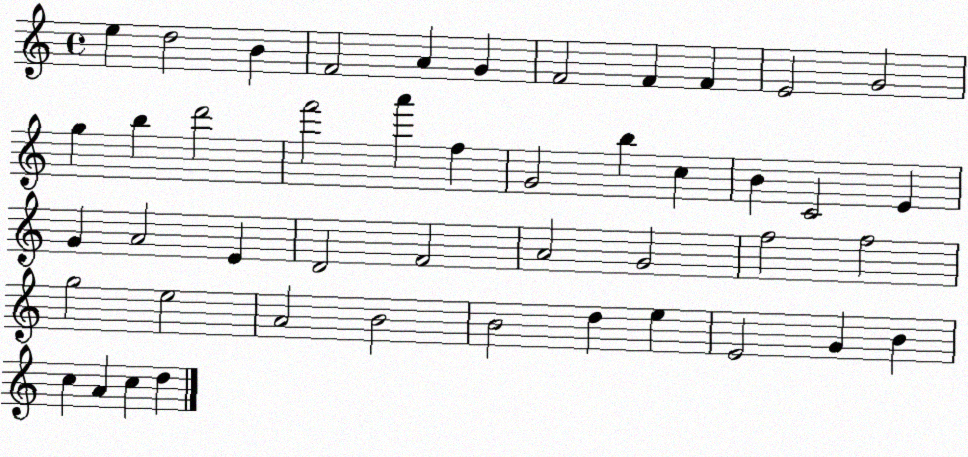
X:1
T:
M:C
L:1/8
K:C
e2 d4 B2 | F4 A2 G2 | F4 F2 F2 | E4 G4 |
g2 b2 d'4 | f'4 a'2 f2 | G4 b2 c2 | B2 C4 E2 |
G2 A4 E2 | D4 F4 | A4 G4 | f4 f4 |
g4 e4 | A4 B4 | B4 d2 e2 | E4 G2 B2 |
c2 A2 c2 d2 |]